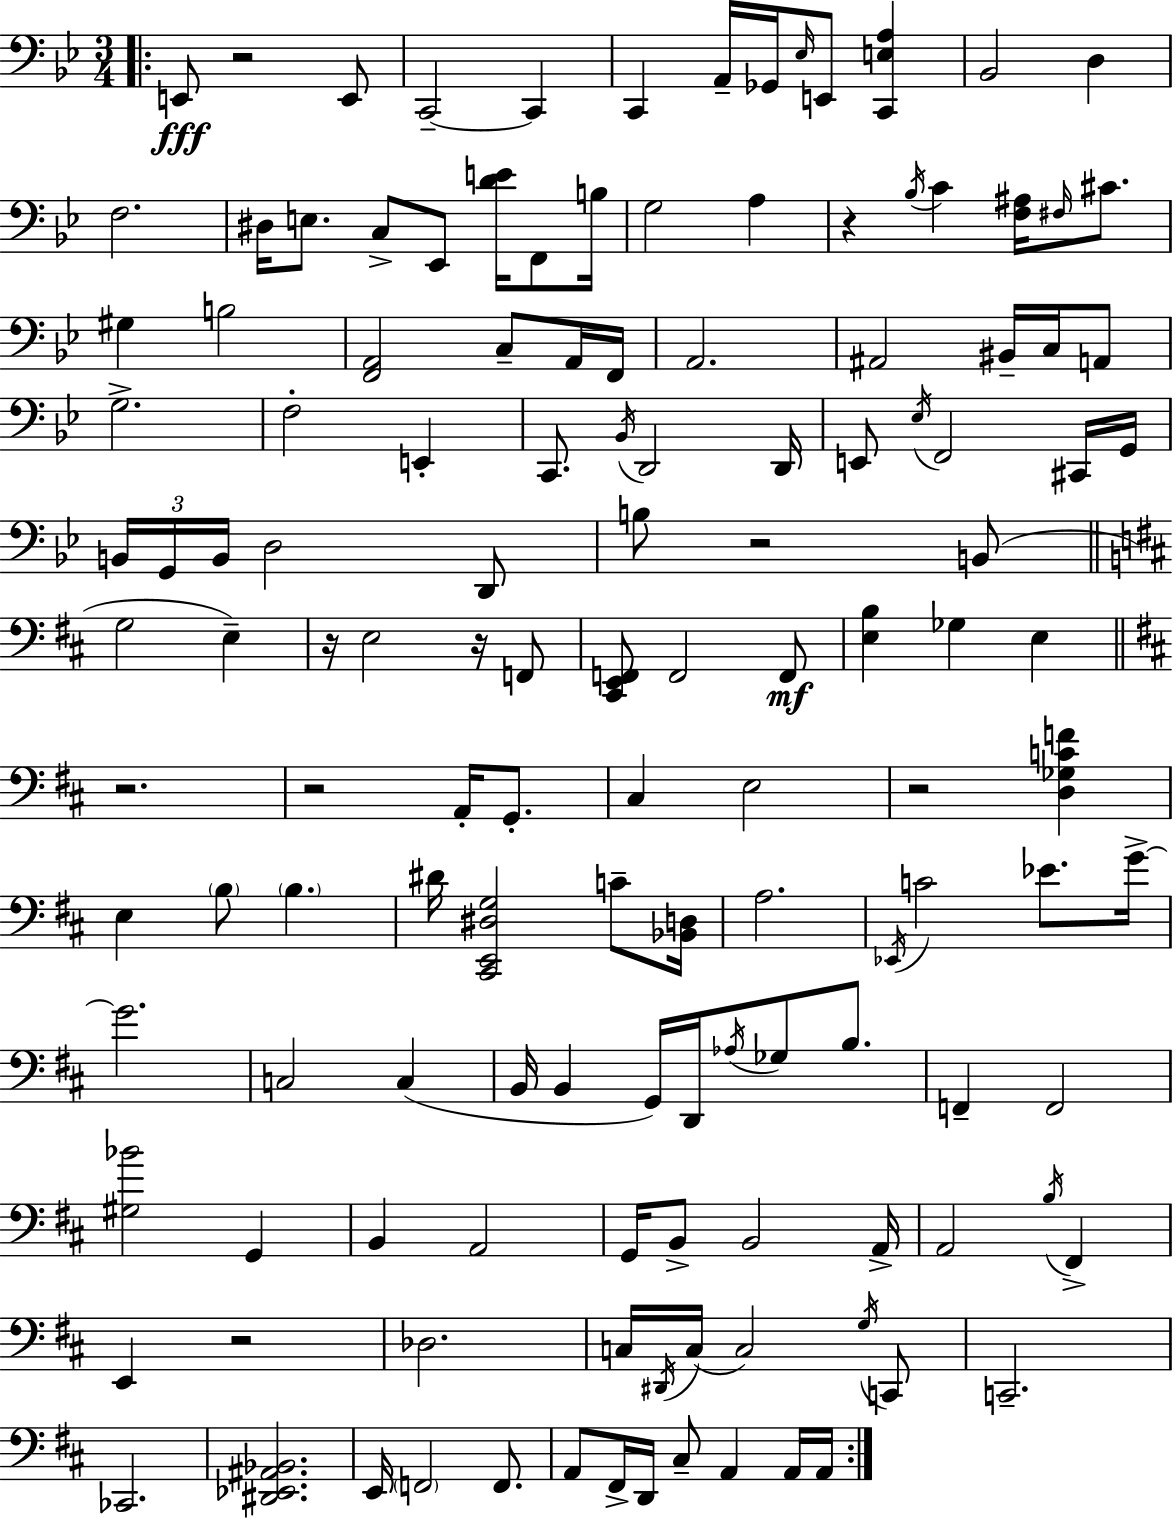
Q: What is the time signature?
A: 3/4